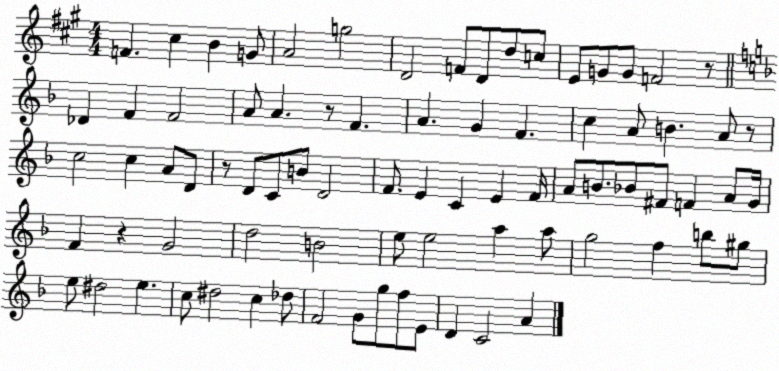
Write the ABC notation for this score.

X:1
T:
M:4/4
L:1/8
K:A
=F3 c2 B2 =G | A4 =g4 | D4 =F D d =c | E =G =G =F4 z ||
K:F
_D2 F2 F4 | A A3 z F3 | A3 G2 F3 | c2 A =B3 A z |
c4 c2 A D | z D C =B D4 | F3/2 E2 C2 E2 F/2 | A =B3/2 _B ^F =F2 A G/2 |
F2 z2 G4 | d4 =B4 | e e4 a2 a | g4 f2 =b ^g |
e ^d4 e3 | c ^d4 c2 _d | F4 G g f E | D2 C4 A2 |]